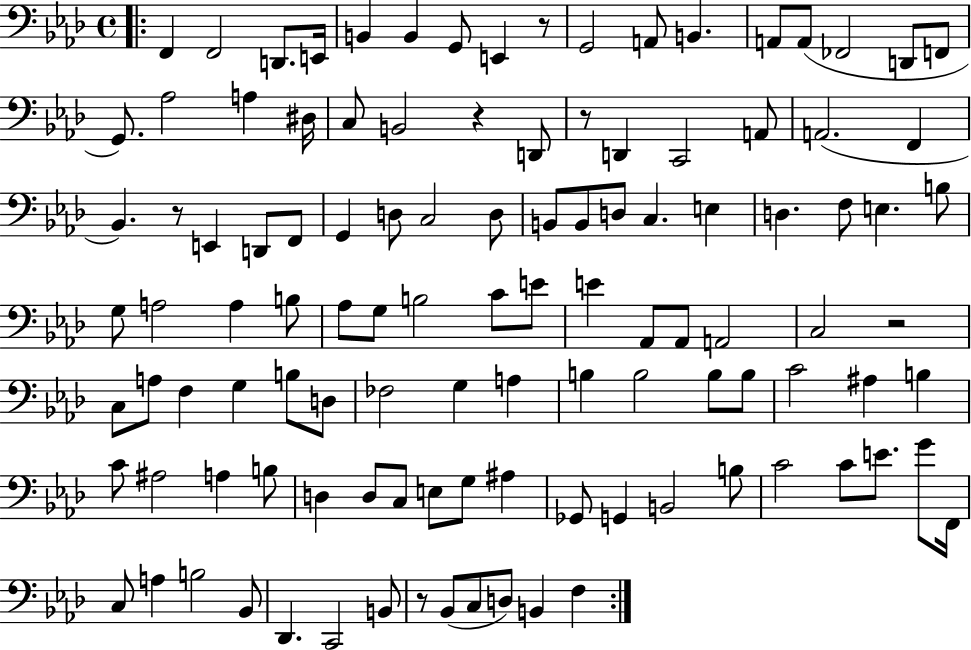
F2/q F2/h D2/e. E2/s B2/q B2/q G2/e E2/q R/e G2/h A2/e B2/q. A2/e A2/e Fb2/h D2/e F2/e G2/e. Ab3/h A3/q D#3/s C3/e B2/h R/q D2/e R/e D2/q C2/h A2/e A2/h. F2/q Bb2/q. R/e E2/q D2/e F2/e G2/q D3/e C3/h D3/e B2/e B2/e D3/e C3/q. E3/q D3/q. F3/e E3/q. B3/e G3/e A3/h A3/q B3/e Ab3/e G3/e B3/h C4/e E4/e E4/q Ab2/e Ab2/e A2/h C3/h R/h C3/e A3/e F3/q G3/q B3/e D3/e Fb3/h G3/q A3/q B3/q B3/h B3/e B3/e C4/h A#3/q B3/q C4/e A#3/h A3/q B3/e D3/q D3/e C3/e E3/e G3/e A#3/q Gb2/e G2/q B2/h B3/e C4/h C4/e E4/e. G4/e F2/s C3/e A3/q B3/h Bb2/e Db2/q. C2/h B2/e R/e Bb2/e C3/e D3/e B2/q F3/q